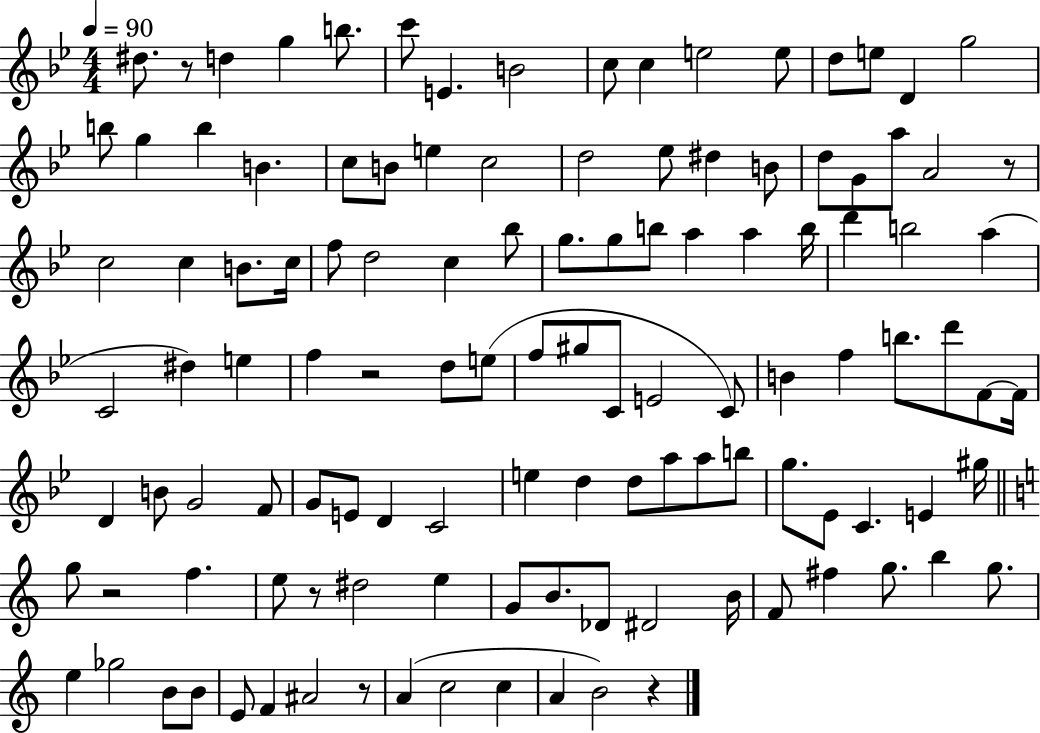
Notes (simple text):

D#5/e. R/e D5/q G5/q B5/e. C6/e E4/q. B4/h C5/e C5/q E5/h E5/e D5/e E5/e D4/q G5/h B5/e G5/q B5/q B4/q. C5/e B4/e E5/q C5/h D5/h Eb5/e D#5/q B4/e D5/e G4/e A5/e A4/h R/e C5/h C5/q B4/e. C5/s F5/e D5/h C5/q Bb5/e G5/e. G5/e B5/e A5/q A5/q B5/s D6/q B5/h A5/q C4/h D#5/q E5/q F5/q R/h D5/e E5/e F5/e G#5/e C4/e E4/h C4/e B4/q F5/q B5/e. D6/e F4/e F4/s D4/q B4/e G4/h F4/e G4/e E4/e D4/q C4/h E5/q D5/q D5/e A5/e A5/e B5/e G5/e. Eb4/e C4/q. E4/q G#5/s G5/e R/h F5/q. E5/e R/e D#5/h E5/q G4/e B4/e. Db4/e D#4/h B4/s F4/e F#5/q G5/e. B5/q G5/e. E5/q Gb5/h B4/e B4/e E4/e F4/q A#4/h R/e A4/q C5/h C5/q A4/q B4/h R/q